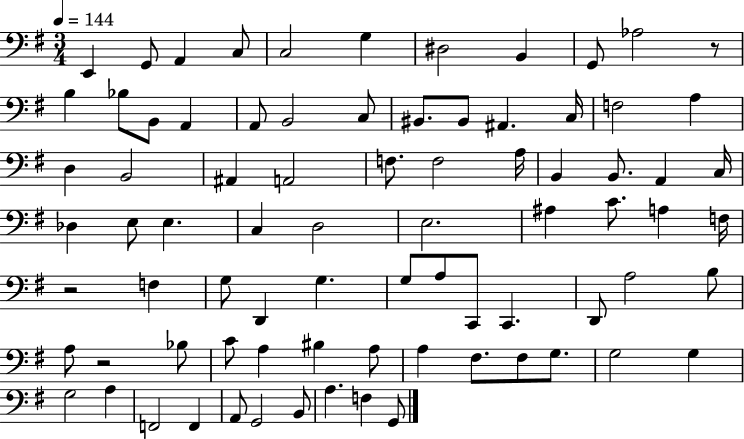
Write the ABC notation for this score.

X:1
T:
M:3/4
L:1/8
Q:1/4=144
K:G clef=bass
E,,2 G,, A,,2 C, | C,4 G,2 | ^D,4 B,,2 | G,, _A,4 z |
B,2 _B, =B,, A,,2 | A,, B,,4 C, | ^B,,3/2 ^B,, ^A,,3 C,/2 | =F,4 A,2 |
D,2 B,,4 | ^A,,2 =A,,4 | =F,3/2 =F,4 A,/2 | B,,2 B,,3/2 A,,2 C,/2 |
_D,2 E, E,3 | C,2 D,4 | E,6 | ^A,2 C3/2 =A,2 =F,/2 |
z4 =F,2 | G, D,,2 G,3 | G, A, C,, C,,3 | D,, A,4 B, |
A, z4 _B, | C A,2 ^B,2 A, | A,2 F,3/2 F, G,3/2 | G,4 G,2 |
G,4 A,2 | =F,,4 =F,,2 | A,, G,,4 B,, | A,3 =F,2 G,, |]